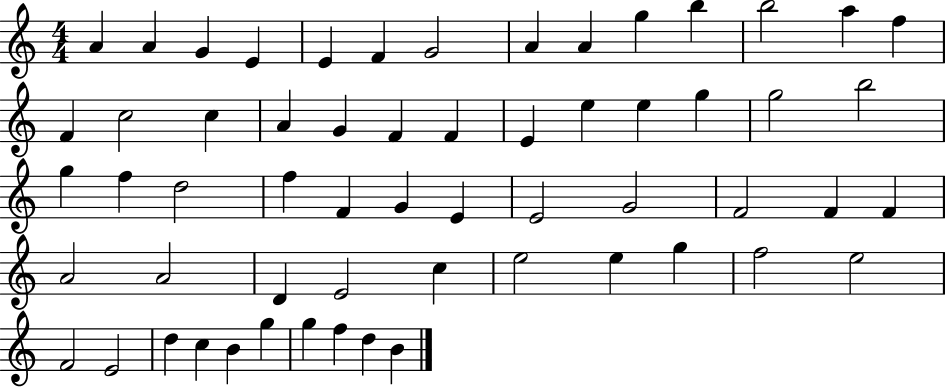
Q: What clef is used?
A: treble